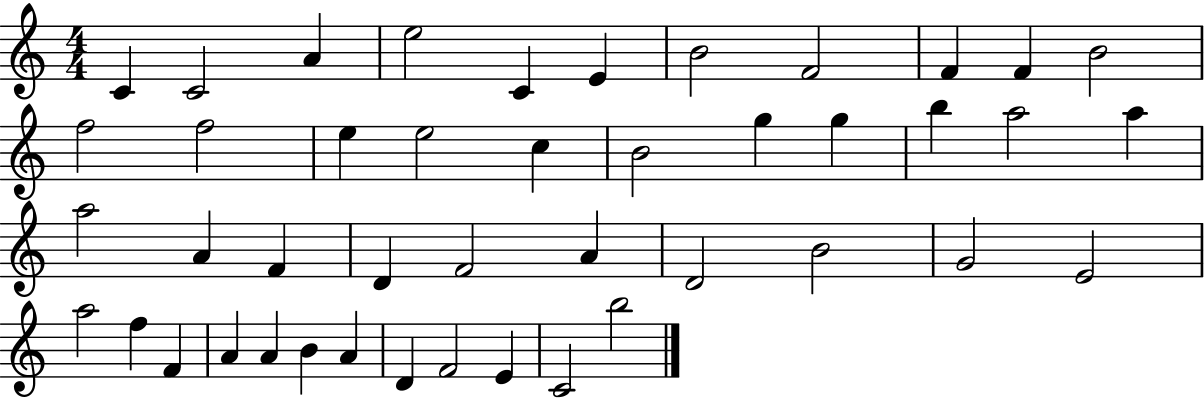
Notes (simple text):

C4/q C4/h A4/q E5/h C4/q E4/q B4/h F4/h F4/q F4/q B4/h F5/h F5/h E5/q E5/h C5/q B4/h G5/q G5/q B5/q A5/h A5/q A5/h A4/q F4/q D4/q F4/h A4/q D4/h B4/h G4/h E4/h A5/h F5/q F4/q A4/q A4/q B4/q A4/q D4/q F4/h E4/q C4/h B5/h